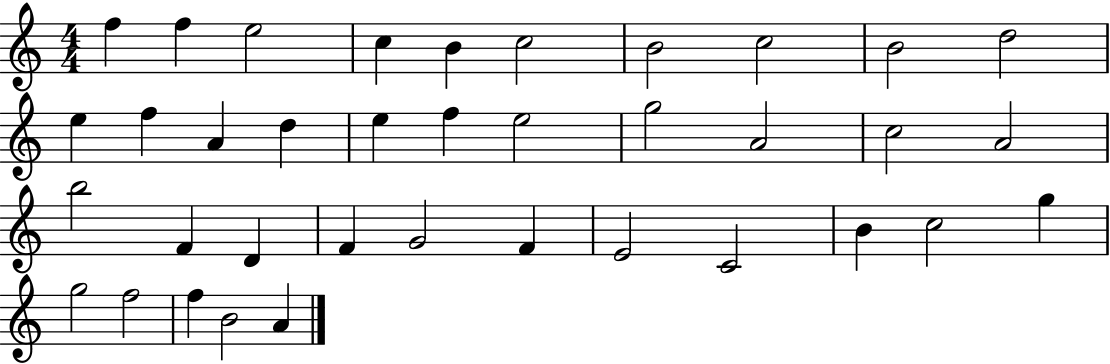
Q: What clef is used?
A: treble